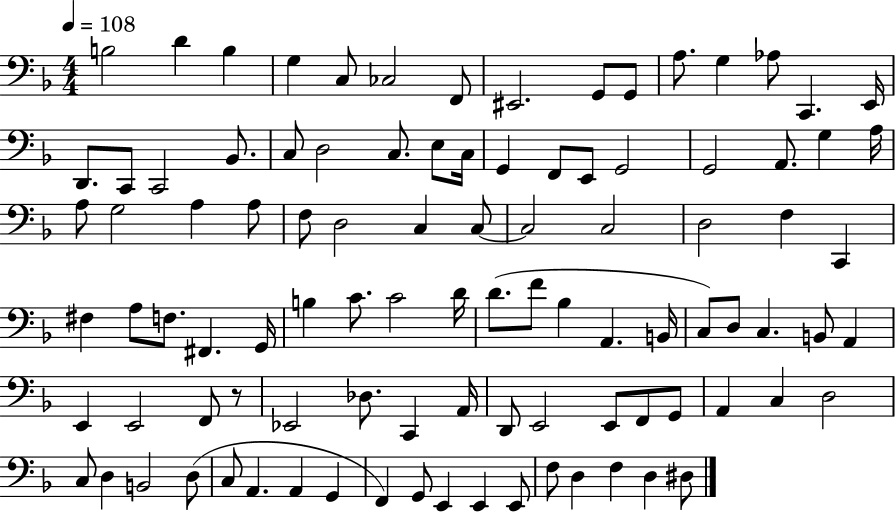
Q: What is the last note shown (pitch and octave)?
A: D#3